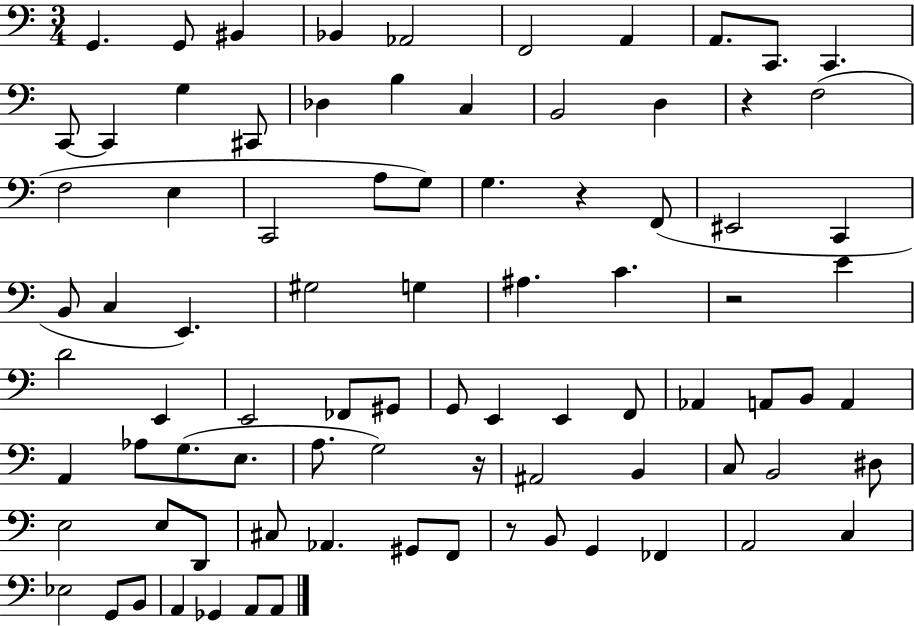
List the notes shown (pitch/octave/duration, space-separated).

G2/q. G2/e B#2/q Bb2/q Ab2/h F2/h A2/q A2/e. C2/e. C2/q. C2/e C2/q G3/q C#2/e Db3/q B3/q C3/q B2/h D3/q R/q F3/h F3/h E3/q C2/h A3/e G3/e G3/q. R/q F2/e E#2/h C2/q B2/e C3/q E2/q. G#3/h G3/q A#3/q. C4/q. R/h E4/q D4/h E2/q E2/h Fb2/e G#2/e G2/e E2/q E2/q F2/e Ab2/q A2/e B2/e A2/q A2/q Ab3/e G3/e. E3/e. A3/e. G3/h R/s A#2/h B2/q C3/e B2/h D#3/e E3/h E3/e D2/e C#3/e Ab2/q. G#2/e F2/e R/e B2/e G2/q Fb2/q A2/h C3/q Eb3/h G2/e B2/e A2/q Gb2/q A2/e A2/e